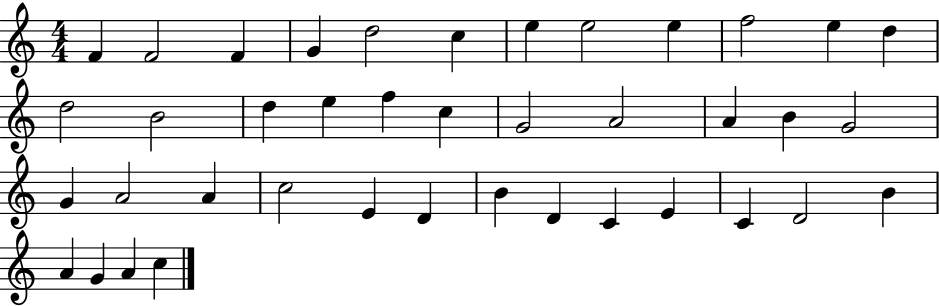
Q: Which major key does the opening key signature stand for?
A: C major